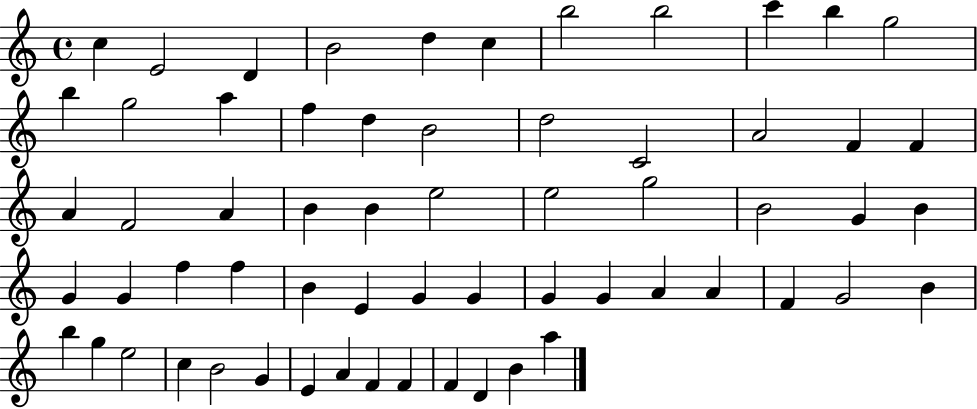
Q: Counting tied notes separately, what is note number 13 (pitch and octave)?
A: G5